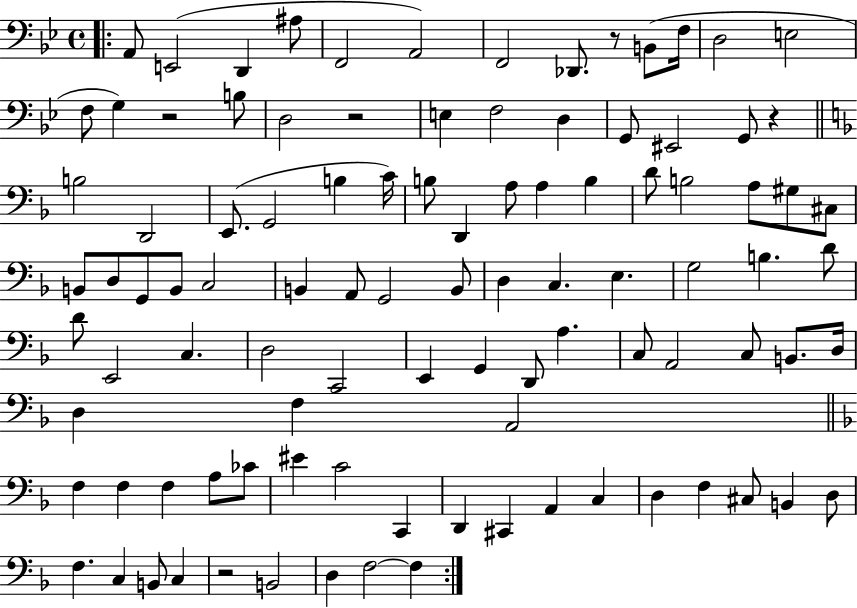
{
  \clef bass
  \time 4/4
  \defaultTimeSignature
  \key bes \major
  \repeat volta 2 { \bar ".|:" a,8 e,2( d,4 ais8 | f,2 a,2) | f,2 des,8. r8 b,8( f16 | d2 e2 | \break f8 g4) r2 b8 | d2 r2 | e4 f2 d4 | g,8 eis,2 g,8 r4 | \break \bar "||" \break \key f \major b2 d,2 | e,8.( g,2 b4 c'16) | b8 d,4 a8 a4 b4 | d'8 b2 a8 gis8 cis8 | \break b,8 d8 g,8 b,8 c2 | b,4 a,8 g,2 b,8 | d4 c4. e4. | g2 b4. d'8 | \break d'8 e,2 c4. | d2 c,2 | e,4 g,4 d,8 a4. | c8 a,2 c8 b,8. d16 | \break d4 f4 a,2 | \bar "||" \break \key f \major f4 f4 f4 a8 ces'8 | eis'4 c'2 c,4 | d,4 cis,4 a,4 c4 | d4 f4 cis8 b,4 d8 | \break f4. c4 b,8 c4 | r2 b,2 | d4 f2~ f4 | }
}